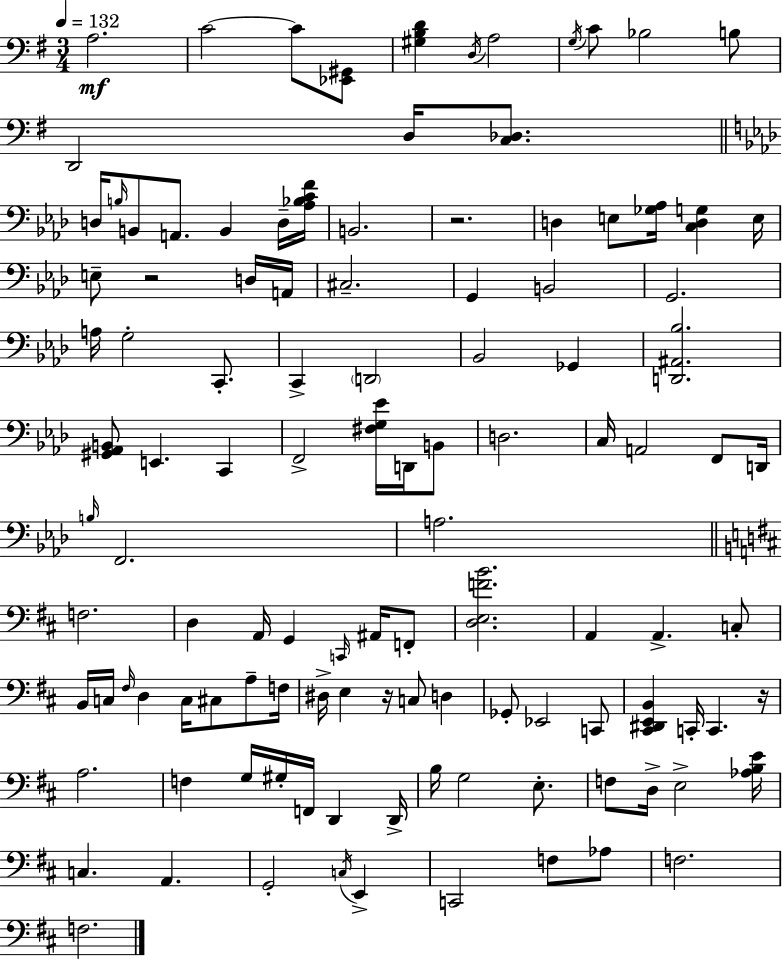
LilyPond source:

{
  \clef bass
  \numericTimeSignature
  \time 3/4
  \key e \minor
  \tempo 4 = 132
  a2.\mf | c'2~ c'8 <ees, gis,>8 | <gis b d'>4 \acciaccatura { d16 } a2 | \acciaccatura { g16 } c'8 bes2 b8 | \break d,2 d16 <c des>8. | \bar "||" \break \key aes \major d16 \grace { b16 } b,8 a,8. b,4 d16-- <aes bes c' f'>16 | b,2. | r2. | d4 e8 <ges aes>16 <c d g>4 e16 | \break e8-- r2 d16 a,16 | cis2.-- | g,4 b,2 | g,2. | \break a16 g2-. c,8.-. | c,4-> \parenthesize d,2 | bes,2 ges,4 | <d, ais, bes>2. | \break <gis, aes, b,>8 e,4. c,4 | f,2-> <fis g ees'>16 d,16 b,8 | d2. | c16 a,2 f,8 d,16 | \break \grace { b16 } f,2. | a2. | \bar "||" \break \key b \minor f2. | d4 a,16 g,4 \grace { c,16 } ais,16 f,8-. | <d e f' b'>2. | a,4 a,4.-> c8-. | \break b,16 c16 \grace { fis16 } d4 c16 cis8 a8-- f16 | dis16-> e4 r16 c8 d4 | ges,8-. ees,2 c,8 | <cis, dis, e, b,>4 c,16-. c,4. r16 | \break a2. | f4 g16 gis16-. f,16 d,4 d,16-> | b16 g2 e8.-. | f8 d16-> e2-> <aes b e'>16 | \break c4. a,4. | g,2-. \acciaccatura { c16 } e,4-> | c,2 f8 aes8 | f2. | \break f2. | \bar "|."
}